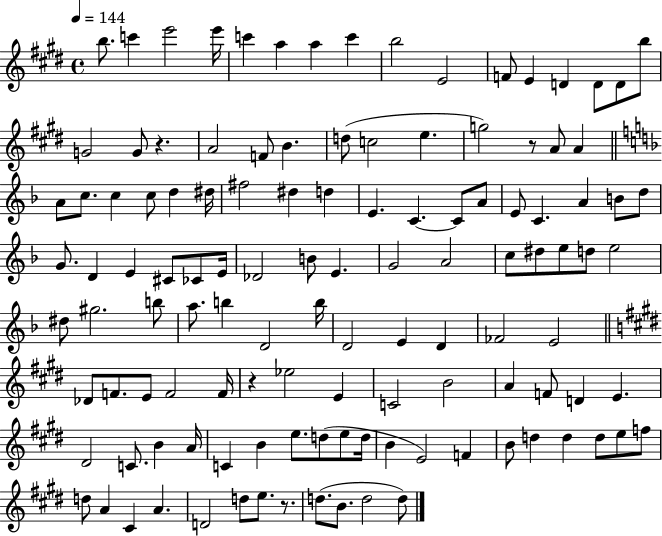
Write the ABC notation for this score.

X:1
T:
M:C
L:1/8
Q:1/4=144
K:E
b3/2 =c'2 e'4 e'/2 | =c'2 a2 a2 =c'2 | b4 E4 | =F E2 =D2 =D =D b |
=G4 =G z3 | A4 =F B3 | (=d =c4 e3 | =g4) z A A2 ||
K:Dm
A c3/2 c2 c d2 ^d/2 | ^f4 ^d2 =d2 | E3 C3- C A | E C3 A2 =B d |
G3/2 D2 E2 ^C _C E/2 | _D4 =B E3 | G4 A4 | c ^d e =d e4 |
^d ^g6 =b | a3/2 =b2 D4 =b/2 | D4 E2 D2 | _F4 E4 ||
K:E
_D =F3/2 E =F4 =F/2 | z2 _e4 =E2 | =C4 B4 | A2 =F =D2 E3 |
D4 =C3/2 B2 A/2 | =C2 B2 e3/2 (=d e =d/2 | B2 E4) =F2 | B =d2 =d2 =d e =f |
=d A2 C2 A3 | =D4 =d e3/2 z3/2 | (=d3/2 B3/2 =d4 =d) |]